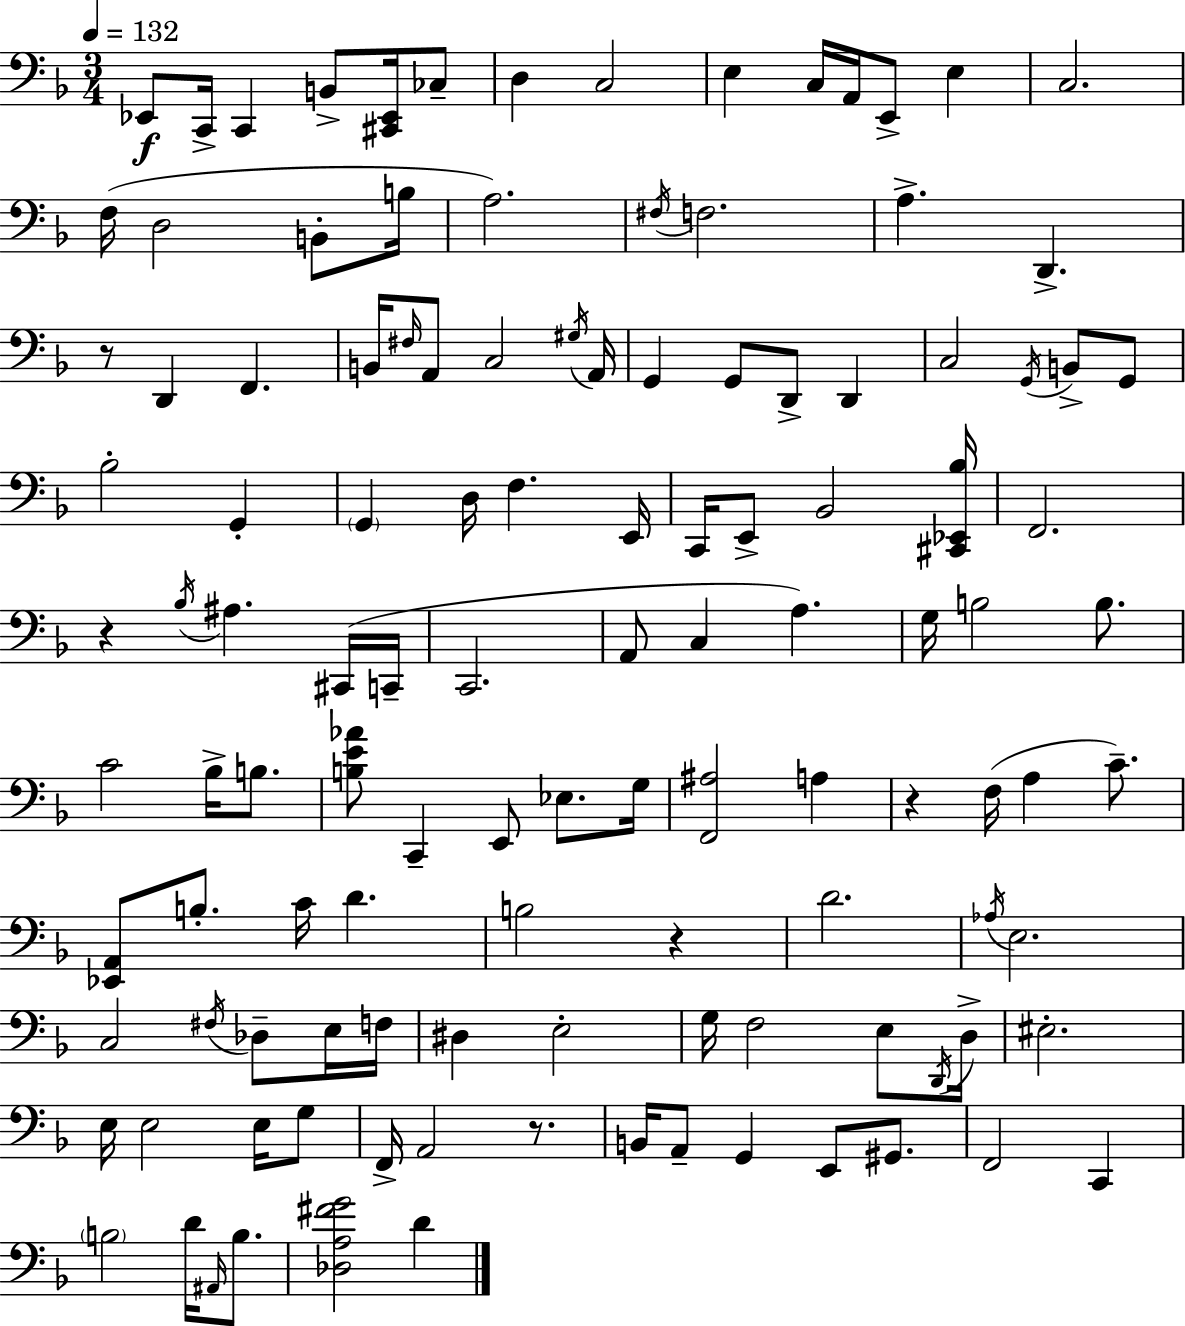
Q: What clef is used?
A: bass